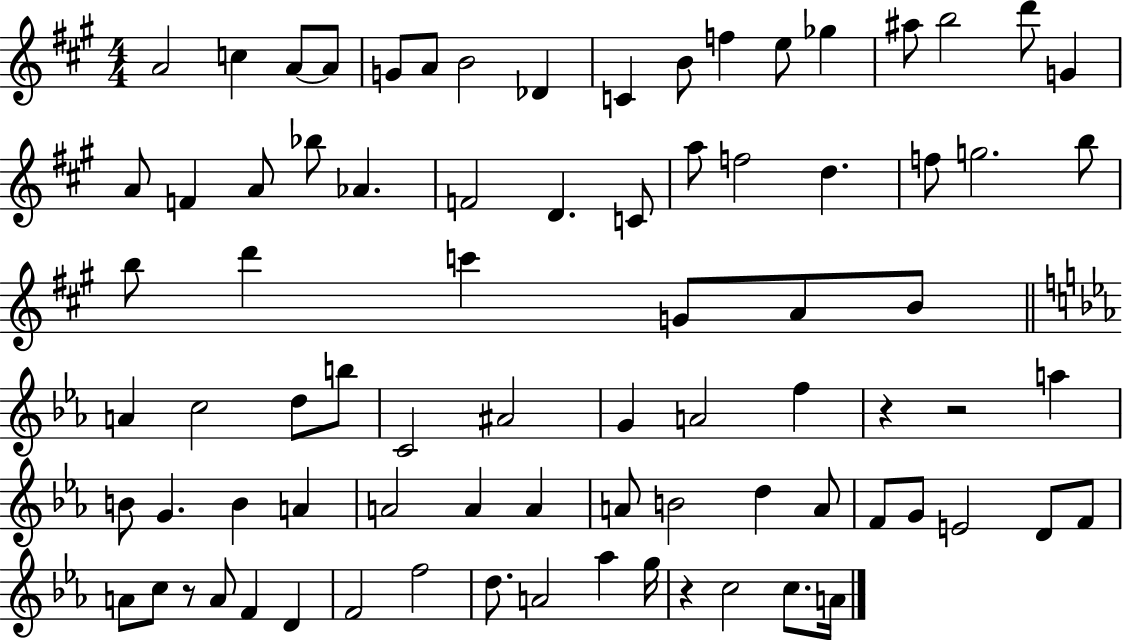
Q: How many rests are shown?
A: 4